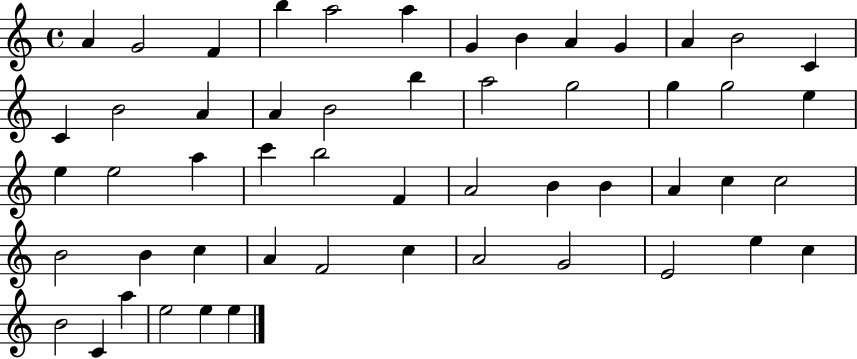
{
  \clef treble
  \time 4/4
  \defaultTimeSignature
  \key c \major
  a'4 g'2 f'4 | b''4 a''2 a''4 | g'4 b'4 a'4 g'4 | a'4 b'2 c'4 | \break c'4 b'2 a'4 | a'4 b'2 b''4 | a''2 g''2 | g''4 g''2 e''4 | \break e''4 e''2 a''4 | c'''4 b''2 f'4 | a'2 b'4 b'4 | a'4 c''4 c''2 | \break b'2 b'4 c''4 | a'4 f'2 c''4 | a'2 g'2 | e'2 e''4 c''4 | \break b'2 c'4 a''4 | e''2 e''4 e''4 | \bar "|."
}